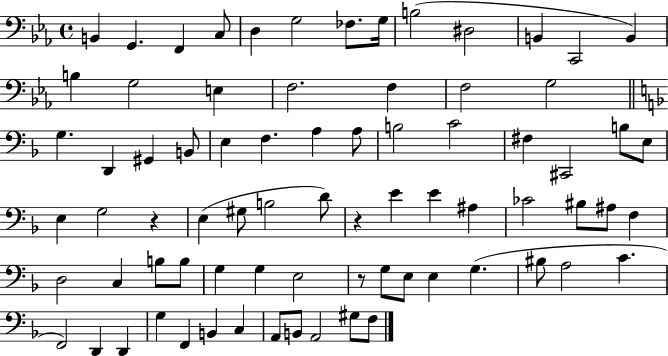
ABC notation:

X:1
T:
M:C
L:1/8
K:Eb clef=bass
=B,,2 G,,3 F,,2 C, | D,2 G,4 _F,3/2 G,/2 | (=B,4 ^D,4 | =B,,2 C,,4 =B,,2) |
=B,2 G,4 =E,2 | F,6 F,2 | F,4 G,4 ||
K:F clef=bass
G,3 D,,2 ^G,,2 =B,, | E,2 F,3 A,2 A, | =B,4 C4 | ^F,2 ^C,,4 =B, E, |
E,2 G,4 z2 | (E,2 ^G, =B,4 D) | z2 E2 E2 ^A,2 | _C4 ^B, ^A, F,2 |
D,4 C,2 =B, =B, | G,2 G,2 E,4 | z G, E, E,2 (G,3 | ^B, A,4 C3 |
F,,4) D,,2 D,,2 | G,2 F,,2 =B,,2 C,2 | A,, =B,, A,,4 ^G, F, |]